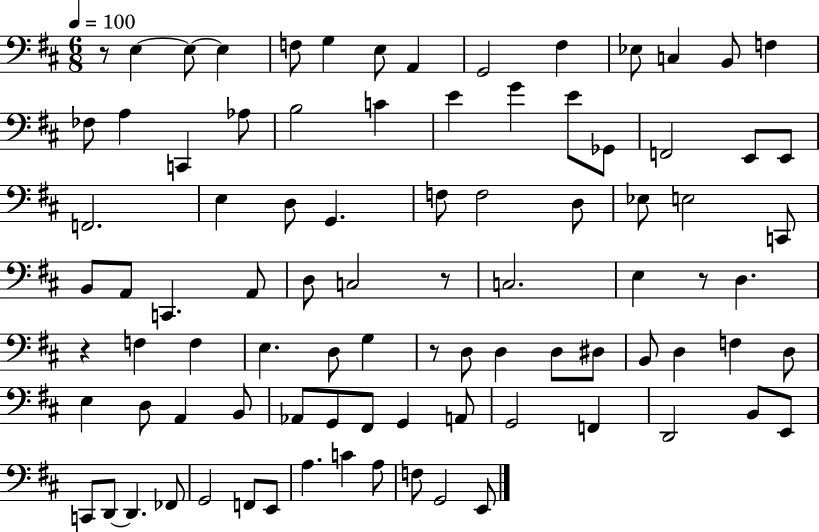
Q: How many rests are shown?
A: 5